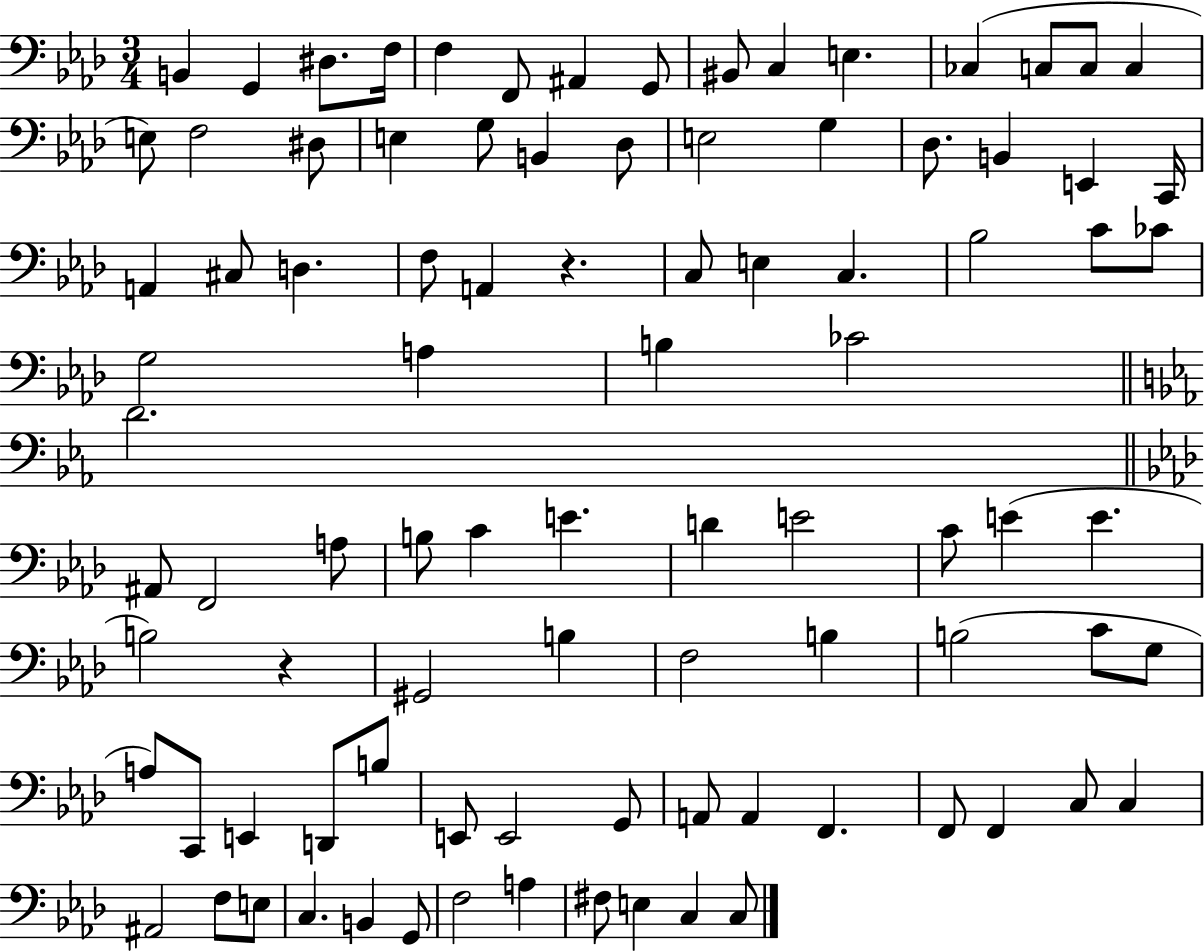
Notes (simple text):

B2/q G2/q D#3/e. F3/s F3/q F2/e A#2/q G2/e B#2/e C3/q E3/q. Cb3/q C3/e C3/e C3/q E3/e F3/h D#3/e E3/q G3/e B2/q Db3/e E3/h G3/q Db3/e. B2/q E2/q C2/s A2/q C#3/e D3/q. F3/e A2/q R/q. C3/e E3/q C3/q. Bb3/h C4/e Cb4/e G3/h A3/q B3/q Cb4/h D4/h. A#2/e F2/h A3/e B3/e C4/q E4/q. D4/q E4/h C4/e E4/q E4/q. B3/h R/q G#2/h B3/q F3/h B3/q B3/h C4/e G3/e A3/e C2/e E2/q D2/e B3/e E2/e E2/h G2/e A2/e A2/q F2/q. F2/e F2/q C3/e C3/q A#2/h F3/e E3/e C3/q. B2/q G2/e F3/h A3/q F#3/e E3/q C3/q C3/e